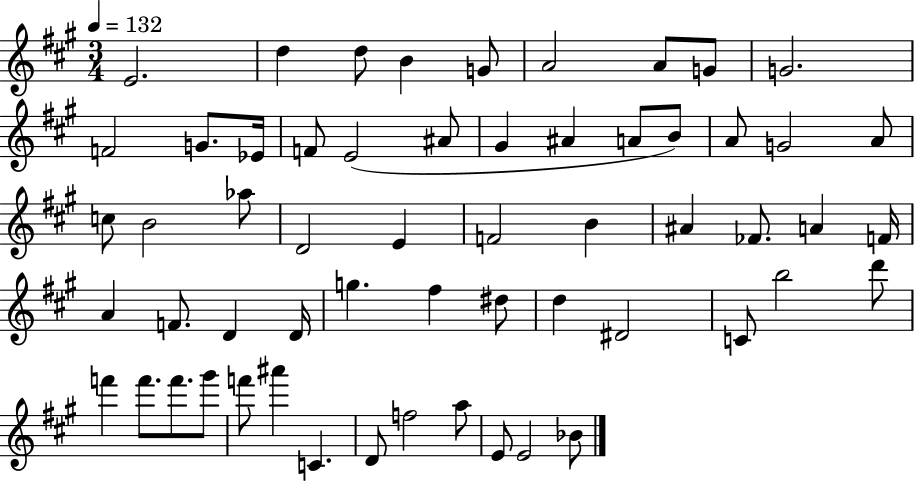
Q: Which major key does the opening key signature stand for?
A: A major